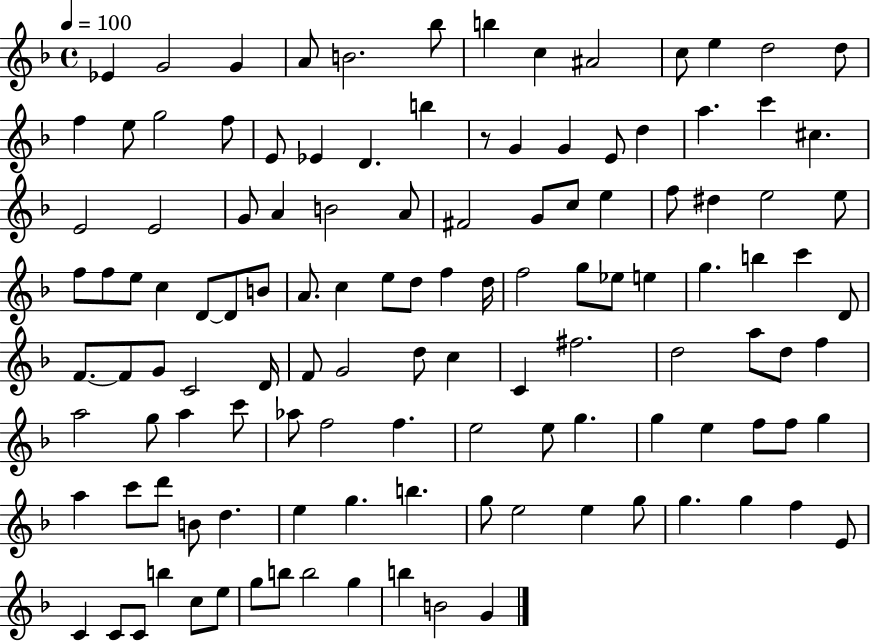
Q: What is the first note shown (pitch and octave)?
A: Eb4